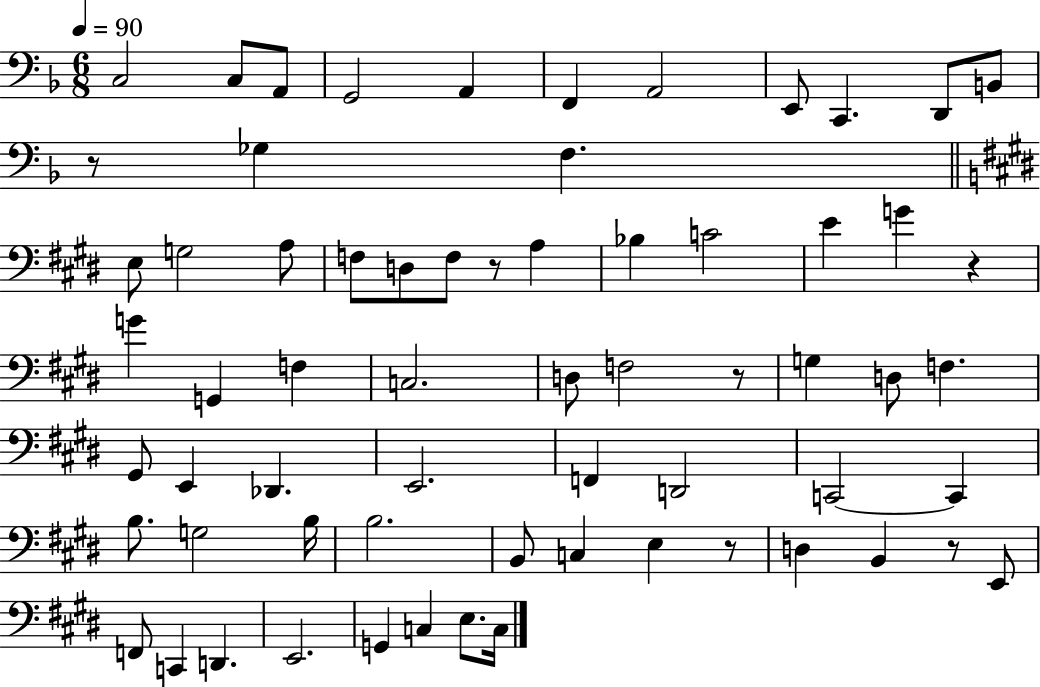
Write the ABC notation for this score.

X:1
T:
M:6/8
L:1/8
Q:1/4=90
K:F clef=bass
C,4 C, A,, | G,,4 A,,2 | F,,2 A,,4 | E,, C,,3 D,, =B,, |
z _G,2 F,3 ||
K:E clef=bass
E, =G,4 A, | =F, =D, =F, z A,2 | _B,2 =C4 | E2 =G2 z2 |
=G2 =G,,2 =F,2 | =C,6 | =D, =F,4 z | =G,2 =D, =F,3 |
G,, E,,2 _D,,3 | E,,6 | =F,,2 =D,,4 | =C,,4- =C,,2 |
B,3/2 =G,4 B,/2 | B,6 | B,, =C,2 E,2 z | =D,2 B,,2 z E,, |
=F,, =C,,2 =D,,3 | E,,6 | =G,,2 =C,2 E,3/2 =C,/2 |]